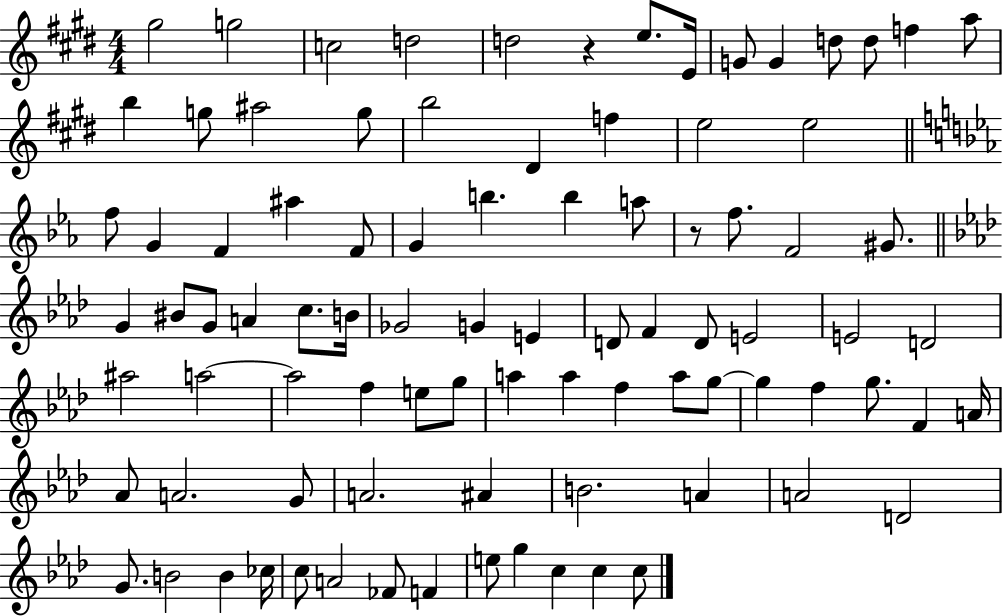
G#5/h G5/h C5/h D5/h D5/h R/q E5/e. E4/s G4/e G4/q D5/e D5/e F5/q A5/e B5/q G5/e A#5/h G5/e B5/h D#4/q F5/q E5/h E5/h F5/e G4/q F4/q A#5/q F4/e G4/q B5/q. B5/q A5/e R/e F5/e. F4/h G#4/e. G4/q B#4/e G4/e A4/q C5/e. B4/s Gb4/h G4/q E4/q D4/e F4/q D4/e E4/h E4/h D4/h A#5/h A5/h A5/h F5/q E5/e G5/e A5/q A5/q F5/q A5/e G5/e G5/q F5/q G5/e. F4/q A4/s Ab4/e A4/h. G4/e A4/h. A#4/q B4/h. A4/q A4/h D4/h G4/e. B4/h B4/q Cb5/s C5/e A4/h Fb4/e F4/q E5/e G5/q C5/q C5/q C5/e